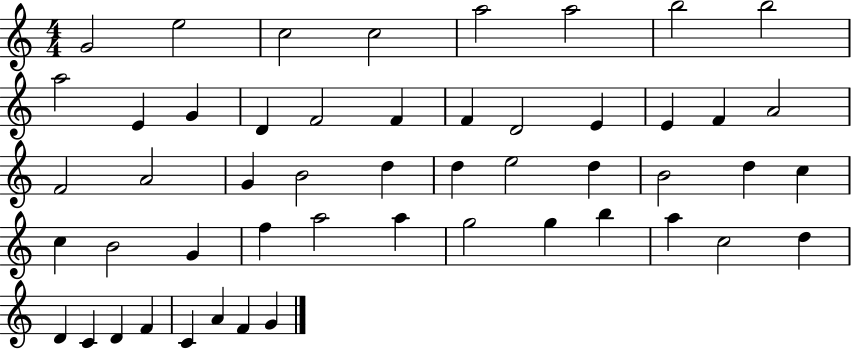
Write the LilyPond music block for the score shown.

{
  \clef treble
  \numericTimeSignature
  \time 4/4
  \key c \major
  g'2 e''2 | c''2 c''2 | a''2 a''2 | b''2 b''2 | \break a''2 e'4 g'4 | d'4 f'2 f'4 | f'4 d'2 e'4 | e'4 f'4 a'2 | \break f'2 a'2 | g'4 b'2 d''4 | d''4 e''2 d''4 | b'2 d''4 c''4 | \break c''4 b'2 g'4 | f''4 a''2 a''4 | g''2 g''4 b''4 | a''4 c''2 d''4 | \break d'4 c'4 d'4 f'4 | c'4 a'4 f'4 g'4 | \bar "|."
}